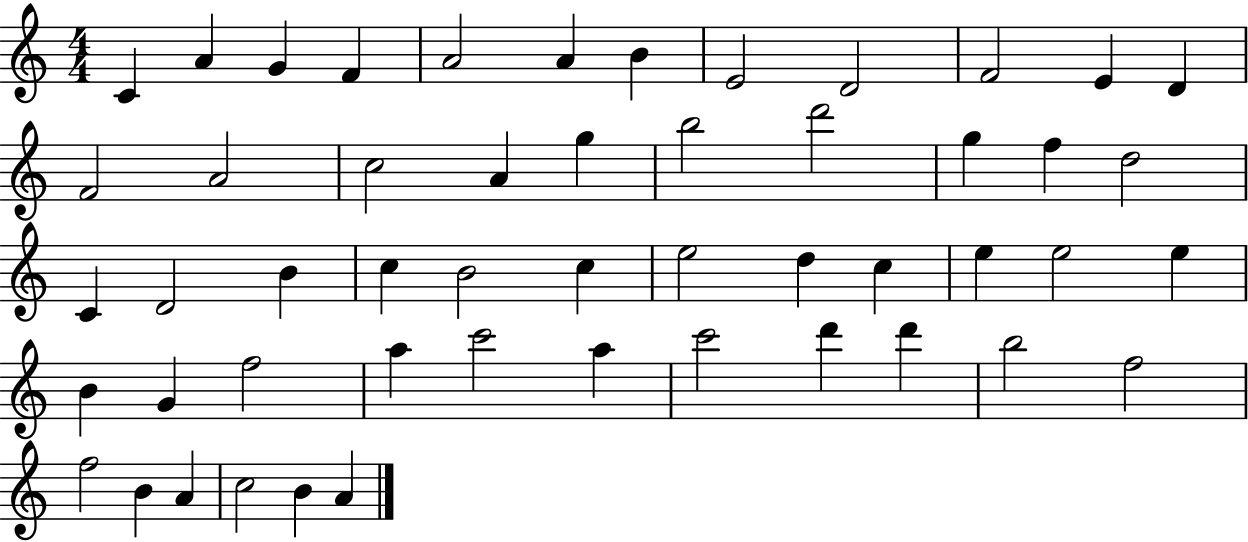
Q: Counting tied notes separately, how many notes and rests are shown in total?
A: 51